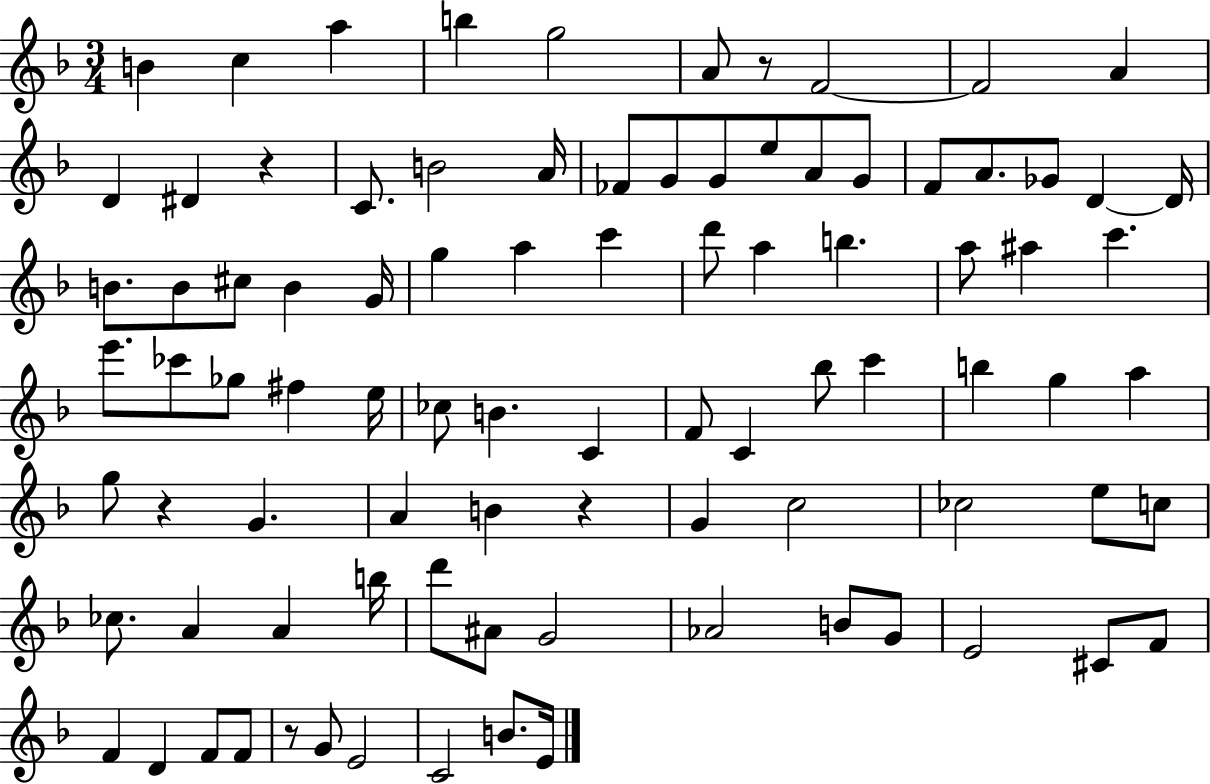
X:1
T:
M:3/4
L:1/8
K:F
=B2 c2 a2 | =b2 g4 | A z F4- | F4 A2 |
D2 ^D2 z2 | C3/2 =B4 A/2 | _F G G e A G | F A3/2 _G D2- D/2 |
=B3/2 =B ^c =B2 G/2 | g2 a2 c'2 | d' a2 =b3 | a ^a2 c'3 |
e'3/2 _c' _g ^f2 e/2 | _c =B3 =C2 | F C2 b c'2 | =b2 g2 a2 |
g z2 G3 | A2 =B2 z2 | G2 c4 | _c4 e =c |
_c3/2 A2 A2 =b/2 | d' ^A G4 | _A4 =B G | E4 ^C F |
F2 D2 F F | z G E4 | C4 =B3/2 E/2 |]